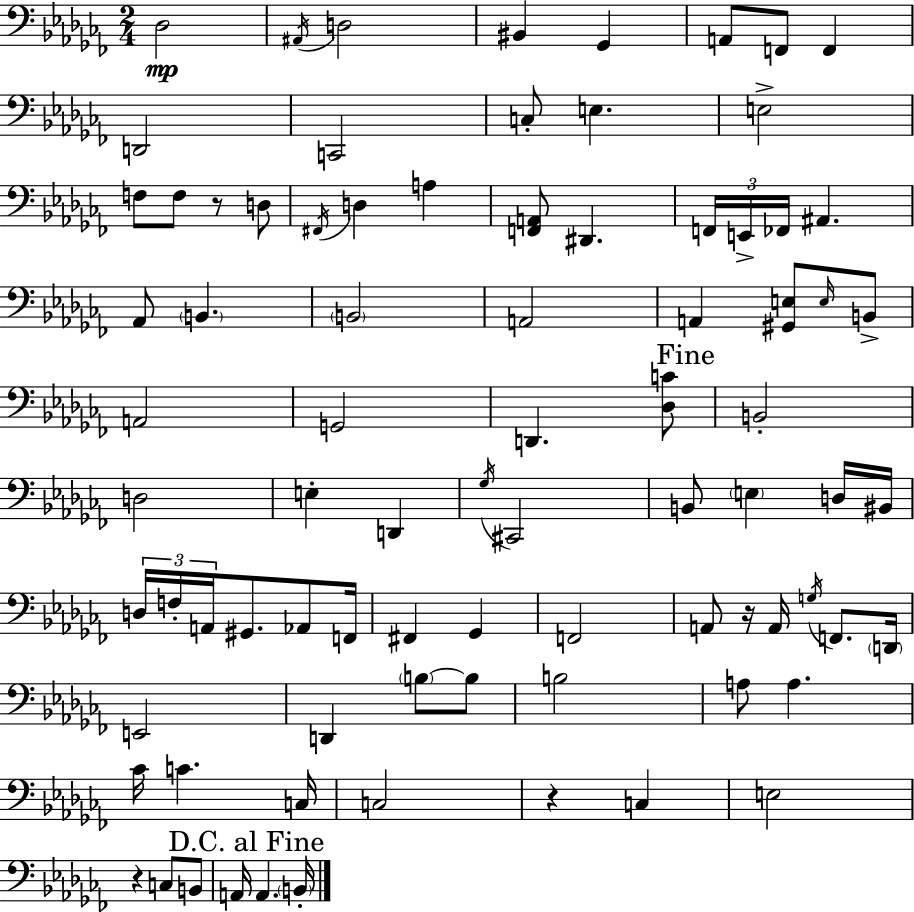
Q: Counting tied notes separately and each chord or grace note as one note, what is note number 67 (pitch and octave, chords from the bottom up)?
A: A3